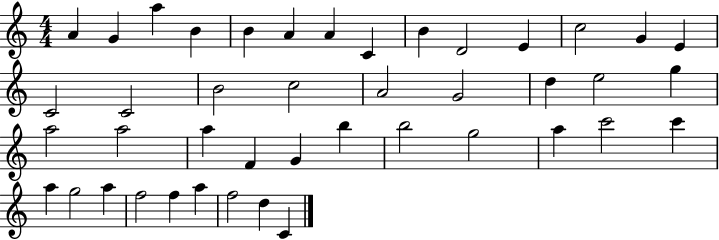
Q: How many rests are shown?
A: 0